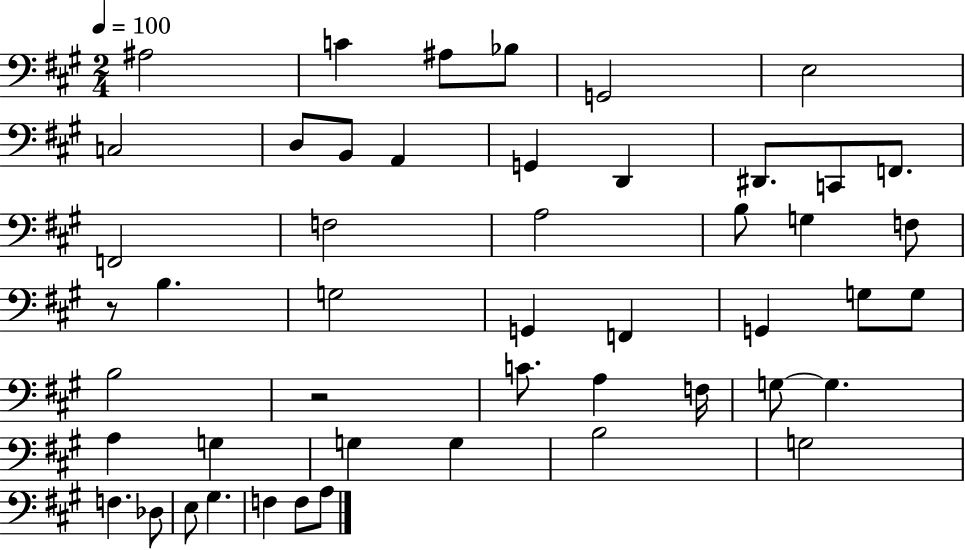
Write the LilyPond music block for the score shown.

{
  \clef bass
  \numericTimeSignature
  \time 2/4
  \key a \major
  \tempo 4 = 100
  ais2 | c'4 ais8 bes8 | g,2 | e2 | \break c2 | d8 b,8 a,4 | g,4 d,4 | dis,8. c,8 f,8. | \break f,2 | f2 | a2 | b8 g4 f8 | \break r8 b4. | g2 | g,4 f,4 | g,4 g8 g8 | \break b2 | r2 | c'8. a4 f16 | g8~ g4. | \break a4 g4 | g4 g4 | b2 | g2 | \break f4. des8 | e8 gis4. | f4 f8 a8 | \bar "|."
}